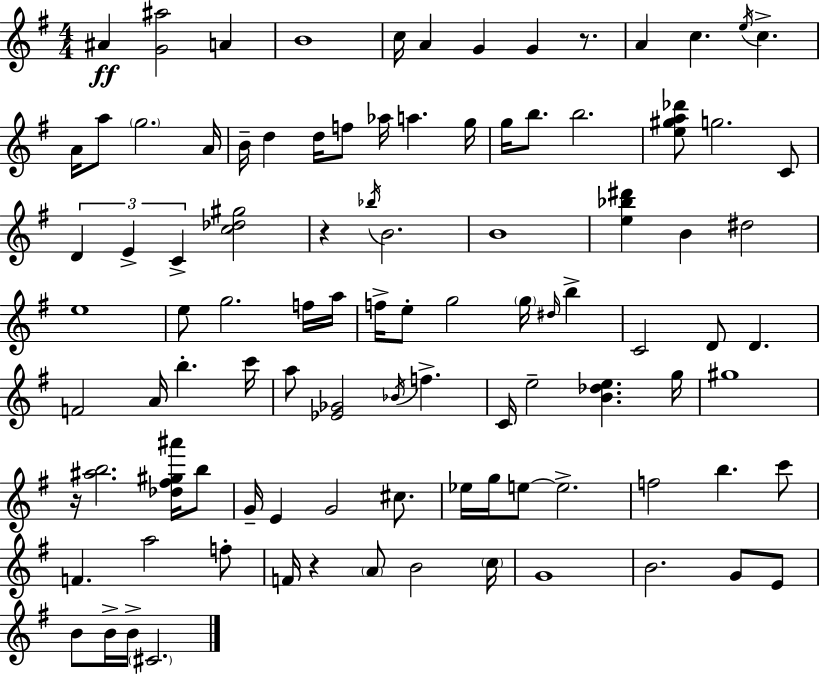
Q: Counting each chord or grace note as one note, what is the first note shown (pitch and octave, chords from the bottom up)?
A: A#4